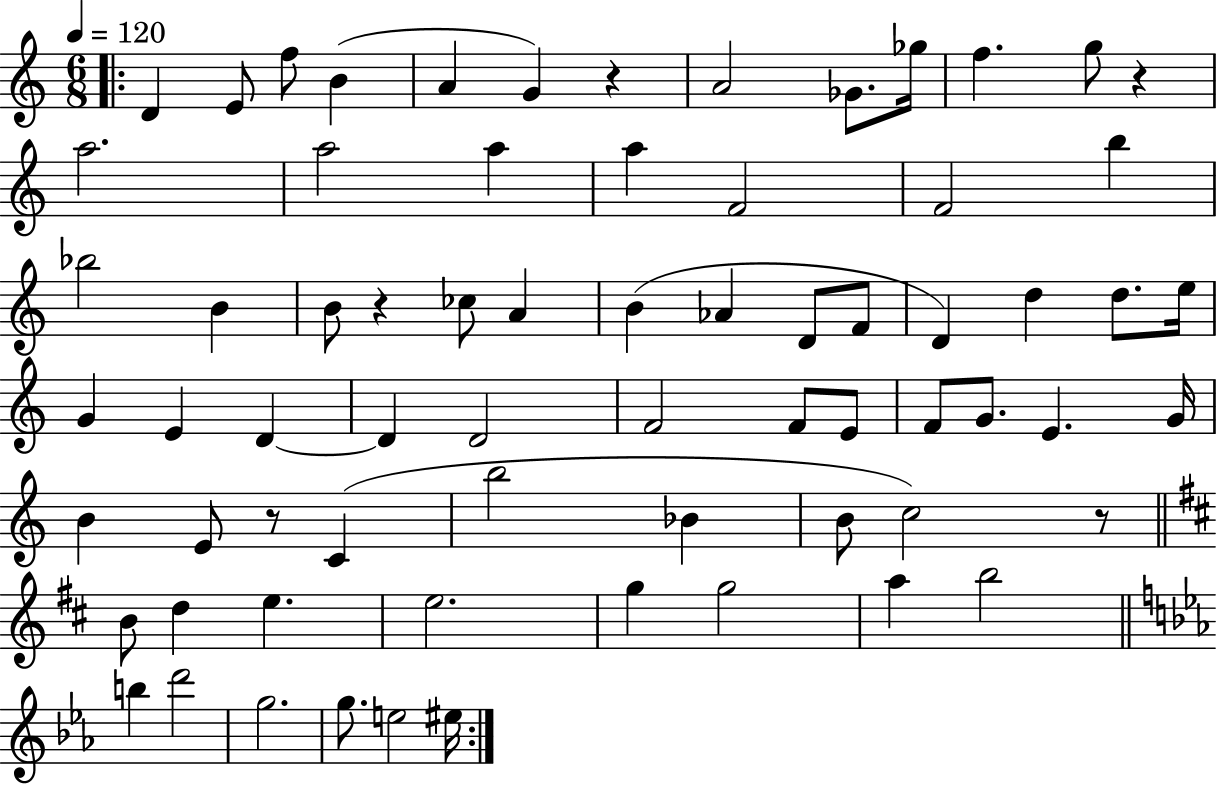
{
  \clef treble
  \numericTimeSignature
  \time 6/8
  \key c \major
  \tempo 4 = 120
  \repeat volta 2 { \bar ".|:" d'4 e'8 f''8 b'4( | a'4 g'4) r4 | a'2 ges'8. ges''16 | f''4. g''8 r4 | \break a''2. | a''2 a''4 | a''4 f'2 | f'2 b''4 | \break bes''2 b'4 | b'8 r4 ces''8 a'4 | b'4( aes'4 d'8 f'8 | d'4) d''4 d''8. e''16 | \break g'4 e'4 d'4~ | d'4 d'2 | f'2 f'8 e'8 | f'8 g'8. e'4. g'16 | \break b'4 e'8 r8 c'4( | b''2 bes'4 | b'8 c''2) r8 | \bar "||" \break \key b \minor b'8 d''4 e''4. | e''2. | g''4 g''2 | a''4 b''2 | \break \bar "||" \break \key ees \major b''4 d'''2 | g''2. | g''8. e''2 eis''16 | }
}